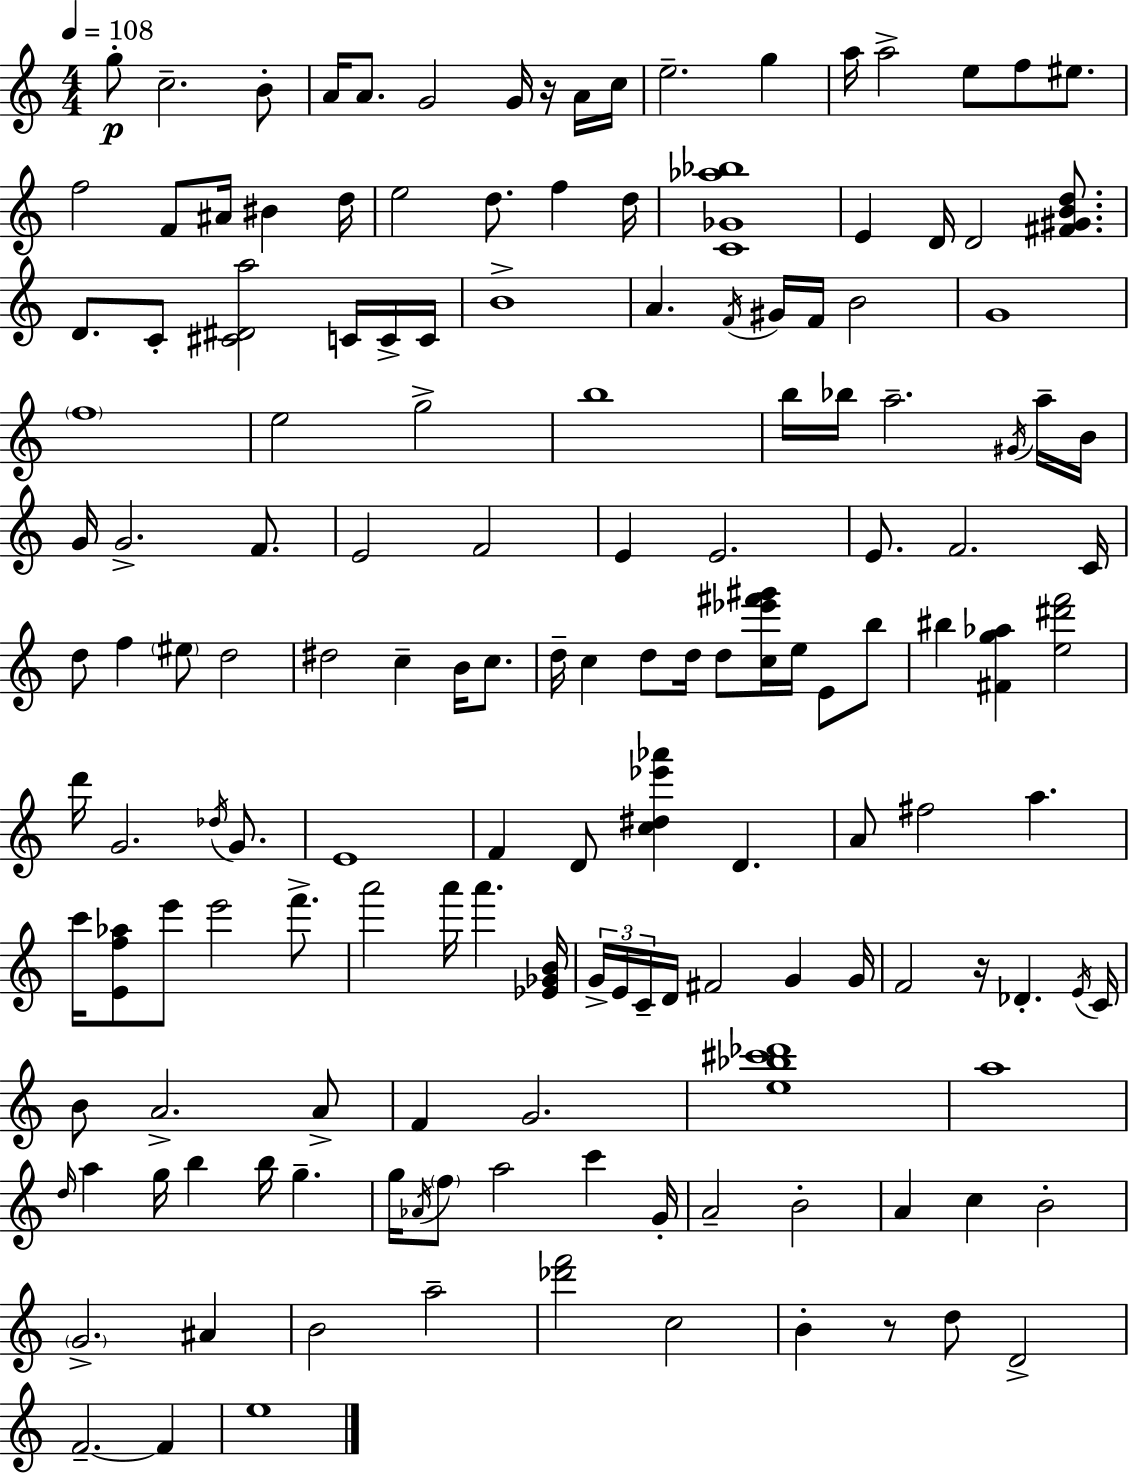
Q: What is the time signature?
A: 4/4